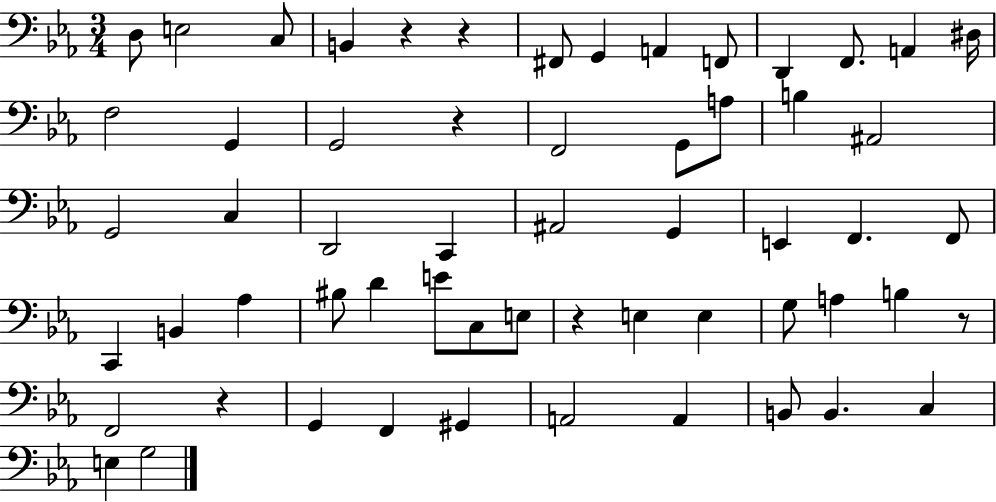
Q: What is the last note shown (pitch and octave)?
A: G3